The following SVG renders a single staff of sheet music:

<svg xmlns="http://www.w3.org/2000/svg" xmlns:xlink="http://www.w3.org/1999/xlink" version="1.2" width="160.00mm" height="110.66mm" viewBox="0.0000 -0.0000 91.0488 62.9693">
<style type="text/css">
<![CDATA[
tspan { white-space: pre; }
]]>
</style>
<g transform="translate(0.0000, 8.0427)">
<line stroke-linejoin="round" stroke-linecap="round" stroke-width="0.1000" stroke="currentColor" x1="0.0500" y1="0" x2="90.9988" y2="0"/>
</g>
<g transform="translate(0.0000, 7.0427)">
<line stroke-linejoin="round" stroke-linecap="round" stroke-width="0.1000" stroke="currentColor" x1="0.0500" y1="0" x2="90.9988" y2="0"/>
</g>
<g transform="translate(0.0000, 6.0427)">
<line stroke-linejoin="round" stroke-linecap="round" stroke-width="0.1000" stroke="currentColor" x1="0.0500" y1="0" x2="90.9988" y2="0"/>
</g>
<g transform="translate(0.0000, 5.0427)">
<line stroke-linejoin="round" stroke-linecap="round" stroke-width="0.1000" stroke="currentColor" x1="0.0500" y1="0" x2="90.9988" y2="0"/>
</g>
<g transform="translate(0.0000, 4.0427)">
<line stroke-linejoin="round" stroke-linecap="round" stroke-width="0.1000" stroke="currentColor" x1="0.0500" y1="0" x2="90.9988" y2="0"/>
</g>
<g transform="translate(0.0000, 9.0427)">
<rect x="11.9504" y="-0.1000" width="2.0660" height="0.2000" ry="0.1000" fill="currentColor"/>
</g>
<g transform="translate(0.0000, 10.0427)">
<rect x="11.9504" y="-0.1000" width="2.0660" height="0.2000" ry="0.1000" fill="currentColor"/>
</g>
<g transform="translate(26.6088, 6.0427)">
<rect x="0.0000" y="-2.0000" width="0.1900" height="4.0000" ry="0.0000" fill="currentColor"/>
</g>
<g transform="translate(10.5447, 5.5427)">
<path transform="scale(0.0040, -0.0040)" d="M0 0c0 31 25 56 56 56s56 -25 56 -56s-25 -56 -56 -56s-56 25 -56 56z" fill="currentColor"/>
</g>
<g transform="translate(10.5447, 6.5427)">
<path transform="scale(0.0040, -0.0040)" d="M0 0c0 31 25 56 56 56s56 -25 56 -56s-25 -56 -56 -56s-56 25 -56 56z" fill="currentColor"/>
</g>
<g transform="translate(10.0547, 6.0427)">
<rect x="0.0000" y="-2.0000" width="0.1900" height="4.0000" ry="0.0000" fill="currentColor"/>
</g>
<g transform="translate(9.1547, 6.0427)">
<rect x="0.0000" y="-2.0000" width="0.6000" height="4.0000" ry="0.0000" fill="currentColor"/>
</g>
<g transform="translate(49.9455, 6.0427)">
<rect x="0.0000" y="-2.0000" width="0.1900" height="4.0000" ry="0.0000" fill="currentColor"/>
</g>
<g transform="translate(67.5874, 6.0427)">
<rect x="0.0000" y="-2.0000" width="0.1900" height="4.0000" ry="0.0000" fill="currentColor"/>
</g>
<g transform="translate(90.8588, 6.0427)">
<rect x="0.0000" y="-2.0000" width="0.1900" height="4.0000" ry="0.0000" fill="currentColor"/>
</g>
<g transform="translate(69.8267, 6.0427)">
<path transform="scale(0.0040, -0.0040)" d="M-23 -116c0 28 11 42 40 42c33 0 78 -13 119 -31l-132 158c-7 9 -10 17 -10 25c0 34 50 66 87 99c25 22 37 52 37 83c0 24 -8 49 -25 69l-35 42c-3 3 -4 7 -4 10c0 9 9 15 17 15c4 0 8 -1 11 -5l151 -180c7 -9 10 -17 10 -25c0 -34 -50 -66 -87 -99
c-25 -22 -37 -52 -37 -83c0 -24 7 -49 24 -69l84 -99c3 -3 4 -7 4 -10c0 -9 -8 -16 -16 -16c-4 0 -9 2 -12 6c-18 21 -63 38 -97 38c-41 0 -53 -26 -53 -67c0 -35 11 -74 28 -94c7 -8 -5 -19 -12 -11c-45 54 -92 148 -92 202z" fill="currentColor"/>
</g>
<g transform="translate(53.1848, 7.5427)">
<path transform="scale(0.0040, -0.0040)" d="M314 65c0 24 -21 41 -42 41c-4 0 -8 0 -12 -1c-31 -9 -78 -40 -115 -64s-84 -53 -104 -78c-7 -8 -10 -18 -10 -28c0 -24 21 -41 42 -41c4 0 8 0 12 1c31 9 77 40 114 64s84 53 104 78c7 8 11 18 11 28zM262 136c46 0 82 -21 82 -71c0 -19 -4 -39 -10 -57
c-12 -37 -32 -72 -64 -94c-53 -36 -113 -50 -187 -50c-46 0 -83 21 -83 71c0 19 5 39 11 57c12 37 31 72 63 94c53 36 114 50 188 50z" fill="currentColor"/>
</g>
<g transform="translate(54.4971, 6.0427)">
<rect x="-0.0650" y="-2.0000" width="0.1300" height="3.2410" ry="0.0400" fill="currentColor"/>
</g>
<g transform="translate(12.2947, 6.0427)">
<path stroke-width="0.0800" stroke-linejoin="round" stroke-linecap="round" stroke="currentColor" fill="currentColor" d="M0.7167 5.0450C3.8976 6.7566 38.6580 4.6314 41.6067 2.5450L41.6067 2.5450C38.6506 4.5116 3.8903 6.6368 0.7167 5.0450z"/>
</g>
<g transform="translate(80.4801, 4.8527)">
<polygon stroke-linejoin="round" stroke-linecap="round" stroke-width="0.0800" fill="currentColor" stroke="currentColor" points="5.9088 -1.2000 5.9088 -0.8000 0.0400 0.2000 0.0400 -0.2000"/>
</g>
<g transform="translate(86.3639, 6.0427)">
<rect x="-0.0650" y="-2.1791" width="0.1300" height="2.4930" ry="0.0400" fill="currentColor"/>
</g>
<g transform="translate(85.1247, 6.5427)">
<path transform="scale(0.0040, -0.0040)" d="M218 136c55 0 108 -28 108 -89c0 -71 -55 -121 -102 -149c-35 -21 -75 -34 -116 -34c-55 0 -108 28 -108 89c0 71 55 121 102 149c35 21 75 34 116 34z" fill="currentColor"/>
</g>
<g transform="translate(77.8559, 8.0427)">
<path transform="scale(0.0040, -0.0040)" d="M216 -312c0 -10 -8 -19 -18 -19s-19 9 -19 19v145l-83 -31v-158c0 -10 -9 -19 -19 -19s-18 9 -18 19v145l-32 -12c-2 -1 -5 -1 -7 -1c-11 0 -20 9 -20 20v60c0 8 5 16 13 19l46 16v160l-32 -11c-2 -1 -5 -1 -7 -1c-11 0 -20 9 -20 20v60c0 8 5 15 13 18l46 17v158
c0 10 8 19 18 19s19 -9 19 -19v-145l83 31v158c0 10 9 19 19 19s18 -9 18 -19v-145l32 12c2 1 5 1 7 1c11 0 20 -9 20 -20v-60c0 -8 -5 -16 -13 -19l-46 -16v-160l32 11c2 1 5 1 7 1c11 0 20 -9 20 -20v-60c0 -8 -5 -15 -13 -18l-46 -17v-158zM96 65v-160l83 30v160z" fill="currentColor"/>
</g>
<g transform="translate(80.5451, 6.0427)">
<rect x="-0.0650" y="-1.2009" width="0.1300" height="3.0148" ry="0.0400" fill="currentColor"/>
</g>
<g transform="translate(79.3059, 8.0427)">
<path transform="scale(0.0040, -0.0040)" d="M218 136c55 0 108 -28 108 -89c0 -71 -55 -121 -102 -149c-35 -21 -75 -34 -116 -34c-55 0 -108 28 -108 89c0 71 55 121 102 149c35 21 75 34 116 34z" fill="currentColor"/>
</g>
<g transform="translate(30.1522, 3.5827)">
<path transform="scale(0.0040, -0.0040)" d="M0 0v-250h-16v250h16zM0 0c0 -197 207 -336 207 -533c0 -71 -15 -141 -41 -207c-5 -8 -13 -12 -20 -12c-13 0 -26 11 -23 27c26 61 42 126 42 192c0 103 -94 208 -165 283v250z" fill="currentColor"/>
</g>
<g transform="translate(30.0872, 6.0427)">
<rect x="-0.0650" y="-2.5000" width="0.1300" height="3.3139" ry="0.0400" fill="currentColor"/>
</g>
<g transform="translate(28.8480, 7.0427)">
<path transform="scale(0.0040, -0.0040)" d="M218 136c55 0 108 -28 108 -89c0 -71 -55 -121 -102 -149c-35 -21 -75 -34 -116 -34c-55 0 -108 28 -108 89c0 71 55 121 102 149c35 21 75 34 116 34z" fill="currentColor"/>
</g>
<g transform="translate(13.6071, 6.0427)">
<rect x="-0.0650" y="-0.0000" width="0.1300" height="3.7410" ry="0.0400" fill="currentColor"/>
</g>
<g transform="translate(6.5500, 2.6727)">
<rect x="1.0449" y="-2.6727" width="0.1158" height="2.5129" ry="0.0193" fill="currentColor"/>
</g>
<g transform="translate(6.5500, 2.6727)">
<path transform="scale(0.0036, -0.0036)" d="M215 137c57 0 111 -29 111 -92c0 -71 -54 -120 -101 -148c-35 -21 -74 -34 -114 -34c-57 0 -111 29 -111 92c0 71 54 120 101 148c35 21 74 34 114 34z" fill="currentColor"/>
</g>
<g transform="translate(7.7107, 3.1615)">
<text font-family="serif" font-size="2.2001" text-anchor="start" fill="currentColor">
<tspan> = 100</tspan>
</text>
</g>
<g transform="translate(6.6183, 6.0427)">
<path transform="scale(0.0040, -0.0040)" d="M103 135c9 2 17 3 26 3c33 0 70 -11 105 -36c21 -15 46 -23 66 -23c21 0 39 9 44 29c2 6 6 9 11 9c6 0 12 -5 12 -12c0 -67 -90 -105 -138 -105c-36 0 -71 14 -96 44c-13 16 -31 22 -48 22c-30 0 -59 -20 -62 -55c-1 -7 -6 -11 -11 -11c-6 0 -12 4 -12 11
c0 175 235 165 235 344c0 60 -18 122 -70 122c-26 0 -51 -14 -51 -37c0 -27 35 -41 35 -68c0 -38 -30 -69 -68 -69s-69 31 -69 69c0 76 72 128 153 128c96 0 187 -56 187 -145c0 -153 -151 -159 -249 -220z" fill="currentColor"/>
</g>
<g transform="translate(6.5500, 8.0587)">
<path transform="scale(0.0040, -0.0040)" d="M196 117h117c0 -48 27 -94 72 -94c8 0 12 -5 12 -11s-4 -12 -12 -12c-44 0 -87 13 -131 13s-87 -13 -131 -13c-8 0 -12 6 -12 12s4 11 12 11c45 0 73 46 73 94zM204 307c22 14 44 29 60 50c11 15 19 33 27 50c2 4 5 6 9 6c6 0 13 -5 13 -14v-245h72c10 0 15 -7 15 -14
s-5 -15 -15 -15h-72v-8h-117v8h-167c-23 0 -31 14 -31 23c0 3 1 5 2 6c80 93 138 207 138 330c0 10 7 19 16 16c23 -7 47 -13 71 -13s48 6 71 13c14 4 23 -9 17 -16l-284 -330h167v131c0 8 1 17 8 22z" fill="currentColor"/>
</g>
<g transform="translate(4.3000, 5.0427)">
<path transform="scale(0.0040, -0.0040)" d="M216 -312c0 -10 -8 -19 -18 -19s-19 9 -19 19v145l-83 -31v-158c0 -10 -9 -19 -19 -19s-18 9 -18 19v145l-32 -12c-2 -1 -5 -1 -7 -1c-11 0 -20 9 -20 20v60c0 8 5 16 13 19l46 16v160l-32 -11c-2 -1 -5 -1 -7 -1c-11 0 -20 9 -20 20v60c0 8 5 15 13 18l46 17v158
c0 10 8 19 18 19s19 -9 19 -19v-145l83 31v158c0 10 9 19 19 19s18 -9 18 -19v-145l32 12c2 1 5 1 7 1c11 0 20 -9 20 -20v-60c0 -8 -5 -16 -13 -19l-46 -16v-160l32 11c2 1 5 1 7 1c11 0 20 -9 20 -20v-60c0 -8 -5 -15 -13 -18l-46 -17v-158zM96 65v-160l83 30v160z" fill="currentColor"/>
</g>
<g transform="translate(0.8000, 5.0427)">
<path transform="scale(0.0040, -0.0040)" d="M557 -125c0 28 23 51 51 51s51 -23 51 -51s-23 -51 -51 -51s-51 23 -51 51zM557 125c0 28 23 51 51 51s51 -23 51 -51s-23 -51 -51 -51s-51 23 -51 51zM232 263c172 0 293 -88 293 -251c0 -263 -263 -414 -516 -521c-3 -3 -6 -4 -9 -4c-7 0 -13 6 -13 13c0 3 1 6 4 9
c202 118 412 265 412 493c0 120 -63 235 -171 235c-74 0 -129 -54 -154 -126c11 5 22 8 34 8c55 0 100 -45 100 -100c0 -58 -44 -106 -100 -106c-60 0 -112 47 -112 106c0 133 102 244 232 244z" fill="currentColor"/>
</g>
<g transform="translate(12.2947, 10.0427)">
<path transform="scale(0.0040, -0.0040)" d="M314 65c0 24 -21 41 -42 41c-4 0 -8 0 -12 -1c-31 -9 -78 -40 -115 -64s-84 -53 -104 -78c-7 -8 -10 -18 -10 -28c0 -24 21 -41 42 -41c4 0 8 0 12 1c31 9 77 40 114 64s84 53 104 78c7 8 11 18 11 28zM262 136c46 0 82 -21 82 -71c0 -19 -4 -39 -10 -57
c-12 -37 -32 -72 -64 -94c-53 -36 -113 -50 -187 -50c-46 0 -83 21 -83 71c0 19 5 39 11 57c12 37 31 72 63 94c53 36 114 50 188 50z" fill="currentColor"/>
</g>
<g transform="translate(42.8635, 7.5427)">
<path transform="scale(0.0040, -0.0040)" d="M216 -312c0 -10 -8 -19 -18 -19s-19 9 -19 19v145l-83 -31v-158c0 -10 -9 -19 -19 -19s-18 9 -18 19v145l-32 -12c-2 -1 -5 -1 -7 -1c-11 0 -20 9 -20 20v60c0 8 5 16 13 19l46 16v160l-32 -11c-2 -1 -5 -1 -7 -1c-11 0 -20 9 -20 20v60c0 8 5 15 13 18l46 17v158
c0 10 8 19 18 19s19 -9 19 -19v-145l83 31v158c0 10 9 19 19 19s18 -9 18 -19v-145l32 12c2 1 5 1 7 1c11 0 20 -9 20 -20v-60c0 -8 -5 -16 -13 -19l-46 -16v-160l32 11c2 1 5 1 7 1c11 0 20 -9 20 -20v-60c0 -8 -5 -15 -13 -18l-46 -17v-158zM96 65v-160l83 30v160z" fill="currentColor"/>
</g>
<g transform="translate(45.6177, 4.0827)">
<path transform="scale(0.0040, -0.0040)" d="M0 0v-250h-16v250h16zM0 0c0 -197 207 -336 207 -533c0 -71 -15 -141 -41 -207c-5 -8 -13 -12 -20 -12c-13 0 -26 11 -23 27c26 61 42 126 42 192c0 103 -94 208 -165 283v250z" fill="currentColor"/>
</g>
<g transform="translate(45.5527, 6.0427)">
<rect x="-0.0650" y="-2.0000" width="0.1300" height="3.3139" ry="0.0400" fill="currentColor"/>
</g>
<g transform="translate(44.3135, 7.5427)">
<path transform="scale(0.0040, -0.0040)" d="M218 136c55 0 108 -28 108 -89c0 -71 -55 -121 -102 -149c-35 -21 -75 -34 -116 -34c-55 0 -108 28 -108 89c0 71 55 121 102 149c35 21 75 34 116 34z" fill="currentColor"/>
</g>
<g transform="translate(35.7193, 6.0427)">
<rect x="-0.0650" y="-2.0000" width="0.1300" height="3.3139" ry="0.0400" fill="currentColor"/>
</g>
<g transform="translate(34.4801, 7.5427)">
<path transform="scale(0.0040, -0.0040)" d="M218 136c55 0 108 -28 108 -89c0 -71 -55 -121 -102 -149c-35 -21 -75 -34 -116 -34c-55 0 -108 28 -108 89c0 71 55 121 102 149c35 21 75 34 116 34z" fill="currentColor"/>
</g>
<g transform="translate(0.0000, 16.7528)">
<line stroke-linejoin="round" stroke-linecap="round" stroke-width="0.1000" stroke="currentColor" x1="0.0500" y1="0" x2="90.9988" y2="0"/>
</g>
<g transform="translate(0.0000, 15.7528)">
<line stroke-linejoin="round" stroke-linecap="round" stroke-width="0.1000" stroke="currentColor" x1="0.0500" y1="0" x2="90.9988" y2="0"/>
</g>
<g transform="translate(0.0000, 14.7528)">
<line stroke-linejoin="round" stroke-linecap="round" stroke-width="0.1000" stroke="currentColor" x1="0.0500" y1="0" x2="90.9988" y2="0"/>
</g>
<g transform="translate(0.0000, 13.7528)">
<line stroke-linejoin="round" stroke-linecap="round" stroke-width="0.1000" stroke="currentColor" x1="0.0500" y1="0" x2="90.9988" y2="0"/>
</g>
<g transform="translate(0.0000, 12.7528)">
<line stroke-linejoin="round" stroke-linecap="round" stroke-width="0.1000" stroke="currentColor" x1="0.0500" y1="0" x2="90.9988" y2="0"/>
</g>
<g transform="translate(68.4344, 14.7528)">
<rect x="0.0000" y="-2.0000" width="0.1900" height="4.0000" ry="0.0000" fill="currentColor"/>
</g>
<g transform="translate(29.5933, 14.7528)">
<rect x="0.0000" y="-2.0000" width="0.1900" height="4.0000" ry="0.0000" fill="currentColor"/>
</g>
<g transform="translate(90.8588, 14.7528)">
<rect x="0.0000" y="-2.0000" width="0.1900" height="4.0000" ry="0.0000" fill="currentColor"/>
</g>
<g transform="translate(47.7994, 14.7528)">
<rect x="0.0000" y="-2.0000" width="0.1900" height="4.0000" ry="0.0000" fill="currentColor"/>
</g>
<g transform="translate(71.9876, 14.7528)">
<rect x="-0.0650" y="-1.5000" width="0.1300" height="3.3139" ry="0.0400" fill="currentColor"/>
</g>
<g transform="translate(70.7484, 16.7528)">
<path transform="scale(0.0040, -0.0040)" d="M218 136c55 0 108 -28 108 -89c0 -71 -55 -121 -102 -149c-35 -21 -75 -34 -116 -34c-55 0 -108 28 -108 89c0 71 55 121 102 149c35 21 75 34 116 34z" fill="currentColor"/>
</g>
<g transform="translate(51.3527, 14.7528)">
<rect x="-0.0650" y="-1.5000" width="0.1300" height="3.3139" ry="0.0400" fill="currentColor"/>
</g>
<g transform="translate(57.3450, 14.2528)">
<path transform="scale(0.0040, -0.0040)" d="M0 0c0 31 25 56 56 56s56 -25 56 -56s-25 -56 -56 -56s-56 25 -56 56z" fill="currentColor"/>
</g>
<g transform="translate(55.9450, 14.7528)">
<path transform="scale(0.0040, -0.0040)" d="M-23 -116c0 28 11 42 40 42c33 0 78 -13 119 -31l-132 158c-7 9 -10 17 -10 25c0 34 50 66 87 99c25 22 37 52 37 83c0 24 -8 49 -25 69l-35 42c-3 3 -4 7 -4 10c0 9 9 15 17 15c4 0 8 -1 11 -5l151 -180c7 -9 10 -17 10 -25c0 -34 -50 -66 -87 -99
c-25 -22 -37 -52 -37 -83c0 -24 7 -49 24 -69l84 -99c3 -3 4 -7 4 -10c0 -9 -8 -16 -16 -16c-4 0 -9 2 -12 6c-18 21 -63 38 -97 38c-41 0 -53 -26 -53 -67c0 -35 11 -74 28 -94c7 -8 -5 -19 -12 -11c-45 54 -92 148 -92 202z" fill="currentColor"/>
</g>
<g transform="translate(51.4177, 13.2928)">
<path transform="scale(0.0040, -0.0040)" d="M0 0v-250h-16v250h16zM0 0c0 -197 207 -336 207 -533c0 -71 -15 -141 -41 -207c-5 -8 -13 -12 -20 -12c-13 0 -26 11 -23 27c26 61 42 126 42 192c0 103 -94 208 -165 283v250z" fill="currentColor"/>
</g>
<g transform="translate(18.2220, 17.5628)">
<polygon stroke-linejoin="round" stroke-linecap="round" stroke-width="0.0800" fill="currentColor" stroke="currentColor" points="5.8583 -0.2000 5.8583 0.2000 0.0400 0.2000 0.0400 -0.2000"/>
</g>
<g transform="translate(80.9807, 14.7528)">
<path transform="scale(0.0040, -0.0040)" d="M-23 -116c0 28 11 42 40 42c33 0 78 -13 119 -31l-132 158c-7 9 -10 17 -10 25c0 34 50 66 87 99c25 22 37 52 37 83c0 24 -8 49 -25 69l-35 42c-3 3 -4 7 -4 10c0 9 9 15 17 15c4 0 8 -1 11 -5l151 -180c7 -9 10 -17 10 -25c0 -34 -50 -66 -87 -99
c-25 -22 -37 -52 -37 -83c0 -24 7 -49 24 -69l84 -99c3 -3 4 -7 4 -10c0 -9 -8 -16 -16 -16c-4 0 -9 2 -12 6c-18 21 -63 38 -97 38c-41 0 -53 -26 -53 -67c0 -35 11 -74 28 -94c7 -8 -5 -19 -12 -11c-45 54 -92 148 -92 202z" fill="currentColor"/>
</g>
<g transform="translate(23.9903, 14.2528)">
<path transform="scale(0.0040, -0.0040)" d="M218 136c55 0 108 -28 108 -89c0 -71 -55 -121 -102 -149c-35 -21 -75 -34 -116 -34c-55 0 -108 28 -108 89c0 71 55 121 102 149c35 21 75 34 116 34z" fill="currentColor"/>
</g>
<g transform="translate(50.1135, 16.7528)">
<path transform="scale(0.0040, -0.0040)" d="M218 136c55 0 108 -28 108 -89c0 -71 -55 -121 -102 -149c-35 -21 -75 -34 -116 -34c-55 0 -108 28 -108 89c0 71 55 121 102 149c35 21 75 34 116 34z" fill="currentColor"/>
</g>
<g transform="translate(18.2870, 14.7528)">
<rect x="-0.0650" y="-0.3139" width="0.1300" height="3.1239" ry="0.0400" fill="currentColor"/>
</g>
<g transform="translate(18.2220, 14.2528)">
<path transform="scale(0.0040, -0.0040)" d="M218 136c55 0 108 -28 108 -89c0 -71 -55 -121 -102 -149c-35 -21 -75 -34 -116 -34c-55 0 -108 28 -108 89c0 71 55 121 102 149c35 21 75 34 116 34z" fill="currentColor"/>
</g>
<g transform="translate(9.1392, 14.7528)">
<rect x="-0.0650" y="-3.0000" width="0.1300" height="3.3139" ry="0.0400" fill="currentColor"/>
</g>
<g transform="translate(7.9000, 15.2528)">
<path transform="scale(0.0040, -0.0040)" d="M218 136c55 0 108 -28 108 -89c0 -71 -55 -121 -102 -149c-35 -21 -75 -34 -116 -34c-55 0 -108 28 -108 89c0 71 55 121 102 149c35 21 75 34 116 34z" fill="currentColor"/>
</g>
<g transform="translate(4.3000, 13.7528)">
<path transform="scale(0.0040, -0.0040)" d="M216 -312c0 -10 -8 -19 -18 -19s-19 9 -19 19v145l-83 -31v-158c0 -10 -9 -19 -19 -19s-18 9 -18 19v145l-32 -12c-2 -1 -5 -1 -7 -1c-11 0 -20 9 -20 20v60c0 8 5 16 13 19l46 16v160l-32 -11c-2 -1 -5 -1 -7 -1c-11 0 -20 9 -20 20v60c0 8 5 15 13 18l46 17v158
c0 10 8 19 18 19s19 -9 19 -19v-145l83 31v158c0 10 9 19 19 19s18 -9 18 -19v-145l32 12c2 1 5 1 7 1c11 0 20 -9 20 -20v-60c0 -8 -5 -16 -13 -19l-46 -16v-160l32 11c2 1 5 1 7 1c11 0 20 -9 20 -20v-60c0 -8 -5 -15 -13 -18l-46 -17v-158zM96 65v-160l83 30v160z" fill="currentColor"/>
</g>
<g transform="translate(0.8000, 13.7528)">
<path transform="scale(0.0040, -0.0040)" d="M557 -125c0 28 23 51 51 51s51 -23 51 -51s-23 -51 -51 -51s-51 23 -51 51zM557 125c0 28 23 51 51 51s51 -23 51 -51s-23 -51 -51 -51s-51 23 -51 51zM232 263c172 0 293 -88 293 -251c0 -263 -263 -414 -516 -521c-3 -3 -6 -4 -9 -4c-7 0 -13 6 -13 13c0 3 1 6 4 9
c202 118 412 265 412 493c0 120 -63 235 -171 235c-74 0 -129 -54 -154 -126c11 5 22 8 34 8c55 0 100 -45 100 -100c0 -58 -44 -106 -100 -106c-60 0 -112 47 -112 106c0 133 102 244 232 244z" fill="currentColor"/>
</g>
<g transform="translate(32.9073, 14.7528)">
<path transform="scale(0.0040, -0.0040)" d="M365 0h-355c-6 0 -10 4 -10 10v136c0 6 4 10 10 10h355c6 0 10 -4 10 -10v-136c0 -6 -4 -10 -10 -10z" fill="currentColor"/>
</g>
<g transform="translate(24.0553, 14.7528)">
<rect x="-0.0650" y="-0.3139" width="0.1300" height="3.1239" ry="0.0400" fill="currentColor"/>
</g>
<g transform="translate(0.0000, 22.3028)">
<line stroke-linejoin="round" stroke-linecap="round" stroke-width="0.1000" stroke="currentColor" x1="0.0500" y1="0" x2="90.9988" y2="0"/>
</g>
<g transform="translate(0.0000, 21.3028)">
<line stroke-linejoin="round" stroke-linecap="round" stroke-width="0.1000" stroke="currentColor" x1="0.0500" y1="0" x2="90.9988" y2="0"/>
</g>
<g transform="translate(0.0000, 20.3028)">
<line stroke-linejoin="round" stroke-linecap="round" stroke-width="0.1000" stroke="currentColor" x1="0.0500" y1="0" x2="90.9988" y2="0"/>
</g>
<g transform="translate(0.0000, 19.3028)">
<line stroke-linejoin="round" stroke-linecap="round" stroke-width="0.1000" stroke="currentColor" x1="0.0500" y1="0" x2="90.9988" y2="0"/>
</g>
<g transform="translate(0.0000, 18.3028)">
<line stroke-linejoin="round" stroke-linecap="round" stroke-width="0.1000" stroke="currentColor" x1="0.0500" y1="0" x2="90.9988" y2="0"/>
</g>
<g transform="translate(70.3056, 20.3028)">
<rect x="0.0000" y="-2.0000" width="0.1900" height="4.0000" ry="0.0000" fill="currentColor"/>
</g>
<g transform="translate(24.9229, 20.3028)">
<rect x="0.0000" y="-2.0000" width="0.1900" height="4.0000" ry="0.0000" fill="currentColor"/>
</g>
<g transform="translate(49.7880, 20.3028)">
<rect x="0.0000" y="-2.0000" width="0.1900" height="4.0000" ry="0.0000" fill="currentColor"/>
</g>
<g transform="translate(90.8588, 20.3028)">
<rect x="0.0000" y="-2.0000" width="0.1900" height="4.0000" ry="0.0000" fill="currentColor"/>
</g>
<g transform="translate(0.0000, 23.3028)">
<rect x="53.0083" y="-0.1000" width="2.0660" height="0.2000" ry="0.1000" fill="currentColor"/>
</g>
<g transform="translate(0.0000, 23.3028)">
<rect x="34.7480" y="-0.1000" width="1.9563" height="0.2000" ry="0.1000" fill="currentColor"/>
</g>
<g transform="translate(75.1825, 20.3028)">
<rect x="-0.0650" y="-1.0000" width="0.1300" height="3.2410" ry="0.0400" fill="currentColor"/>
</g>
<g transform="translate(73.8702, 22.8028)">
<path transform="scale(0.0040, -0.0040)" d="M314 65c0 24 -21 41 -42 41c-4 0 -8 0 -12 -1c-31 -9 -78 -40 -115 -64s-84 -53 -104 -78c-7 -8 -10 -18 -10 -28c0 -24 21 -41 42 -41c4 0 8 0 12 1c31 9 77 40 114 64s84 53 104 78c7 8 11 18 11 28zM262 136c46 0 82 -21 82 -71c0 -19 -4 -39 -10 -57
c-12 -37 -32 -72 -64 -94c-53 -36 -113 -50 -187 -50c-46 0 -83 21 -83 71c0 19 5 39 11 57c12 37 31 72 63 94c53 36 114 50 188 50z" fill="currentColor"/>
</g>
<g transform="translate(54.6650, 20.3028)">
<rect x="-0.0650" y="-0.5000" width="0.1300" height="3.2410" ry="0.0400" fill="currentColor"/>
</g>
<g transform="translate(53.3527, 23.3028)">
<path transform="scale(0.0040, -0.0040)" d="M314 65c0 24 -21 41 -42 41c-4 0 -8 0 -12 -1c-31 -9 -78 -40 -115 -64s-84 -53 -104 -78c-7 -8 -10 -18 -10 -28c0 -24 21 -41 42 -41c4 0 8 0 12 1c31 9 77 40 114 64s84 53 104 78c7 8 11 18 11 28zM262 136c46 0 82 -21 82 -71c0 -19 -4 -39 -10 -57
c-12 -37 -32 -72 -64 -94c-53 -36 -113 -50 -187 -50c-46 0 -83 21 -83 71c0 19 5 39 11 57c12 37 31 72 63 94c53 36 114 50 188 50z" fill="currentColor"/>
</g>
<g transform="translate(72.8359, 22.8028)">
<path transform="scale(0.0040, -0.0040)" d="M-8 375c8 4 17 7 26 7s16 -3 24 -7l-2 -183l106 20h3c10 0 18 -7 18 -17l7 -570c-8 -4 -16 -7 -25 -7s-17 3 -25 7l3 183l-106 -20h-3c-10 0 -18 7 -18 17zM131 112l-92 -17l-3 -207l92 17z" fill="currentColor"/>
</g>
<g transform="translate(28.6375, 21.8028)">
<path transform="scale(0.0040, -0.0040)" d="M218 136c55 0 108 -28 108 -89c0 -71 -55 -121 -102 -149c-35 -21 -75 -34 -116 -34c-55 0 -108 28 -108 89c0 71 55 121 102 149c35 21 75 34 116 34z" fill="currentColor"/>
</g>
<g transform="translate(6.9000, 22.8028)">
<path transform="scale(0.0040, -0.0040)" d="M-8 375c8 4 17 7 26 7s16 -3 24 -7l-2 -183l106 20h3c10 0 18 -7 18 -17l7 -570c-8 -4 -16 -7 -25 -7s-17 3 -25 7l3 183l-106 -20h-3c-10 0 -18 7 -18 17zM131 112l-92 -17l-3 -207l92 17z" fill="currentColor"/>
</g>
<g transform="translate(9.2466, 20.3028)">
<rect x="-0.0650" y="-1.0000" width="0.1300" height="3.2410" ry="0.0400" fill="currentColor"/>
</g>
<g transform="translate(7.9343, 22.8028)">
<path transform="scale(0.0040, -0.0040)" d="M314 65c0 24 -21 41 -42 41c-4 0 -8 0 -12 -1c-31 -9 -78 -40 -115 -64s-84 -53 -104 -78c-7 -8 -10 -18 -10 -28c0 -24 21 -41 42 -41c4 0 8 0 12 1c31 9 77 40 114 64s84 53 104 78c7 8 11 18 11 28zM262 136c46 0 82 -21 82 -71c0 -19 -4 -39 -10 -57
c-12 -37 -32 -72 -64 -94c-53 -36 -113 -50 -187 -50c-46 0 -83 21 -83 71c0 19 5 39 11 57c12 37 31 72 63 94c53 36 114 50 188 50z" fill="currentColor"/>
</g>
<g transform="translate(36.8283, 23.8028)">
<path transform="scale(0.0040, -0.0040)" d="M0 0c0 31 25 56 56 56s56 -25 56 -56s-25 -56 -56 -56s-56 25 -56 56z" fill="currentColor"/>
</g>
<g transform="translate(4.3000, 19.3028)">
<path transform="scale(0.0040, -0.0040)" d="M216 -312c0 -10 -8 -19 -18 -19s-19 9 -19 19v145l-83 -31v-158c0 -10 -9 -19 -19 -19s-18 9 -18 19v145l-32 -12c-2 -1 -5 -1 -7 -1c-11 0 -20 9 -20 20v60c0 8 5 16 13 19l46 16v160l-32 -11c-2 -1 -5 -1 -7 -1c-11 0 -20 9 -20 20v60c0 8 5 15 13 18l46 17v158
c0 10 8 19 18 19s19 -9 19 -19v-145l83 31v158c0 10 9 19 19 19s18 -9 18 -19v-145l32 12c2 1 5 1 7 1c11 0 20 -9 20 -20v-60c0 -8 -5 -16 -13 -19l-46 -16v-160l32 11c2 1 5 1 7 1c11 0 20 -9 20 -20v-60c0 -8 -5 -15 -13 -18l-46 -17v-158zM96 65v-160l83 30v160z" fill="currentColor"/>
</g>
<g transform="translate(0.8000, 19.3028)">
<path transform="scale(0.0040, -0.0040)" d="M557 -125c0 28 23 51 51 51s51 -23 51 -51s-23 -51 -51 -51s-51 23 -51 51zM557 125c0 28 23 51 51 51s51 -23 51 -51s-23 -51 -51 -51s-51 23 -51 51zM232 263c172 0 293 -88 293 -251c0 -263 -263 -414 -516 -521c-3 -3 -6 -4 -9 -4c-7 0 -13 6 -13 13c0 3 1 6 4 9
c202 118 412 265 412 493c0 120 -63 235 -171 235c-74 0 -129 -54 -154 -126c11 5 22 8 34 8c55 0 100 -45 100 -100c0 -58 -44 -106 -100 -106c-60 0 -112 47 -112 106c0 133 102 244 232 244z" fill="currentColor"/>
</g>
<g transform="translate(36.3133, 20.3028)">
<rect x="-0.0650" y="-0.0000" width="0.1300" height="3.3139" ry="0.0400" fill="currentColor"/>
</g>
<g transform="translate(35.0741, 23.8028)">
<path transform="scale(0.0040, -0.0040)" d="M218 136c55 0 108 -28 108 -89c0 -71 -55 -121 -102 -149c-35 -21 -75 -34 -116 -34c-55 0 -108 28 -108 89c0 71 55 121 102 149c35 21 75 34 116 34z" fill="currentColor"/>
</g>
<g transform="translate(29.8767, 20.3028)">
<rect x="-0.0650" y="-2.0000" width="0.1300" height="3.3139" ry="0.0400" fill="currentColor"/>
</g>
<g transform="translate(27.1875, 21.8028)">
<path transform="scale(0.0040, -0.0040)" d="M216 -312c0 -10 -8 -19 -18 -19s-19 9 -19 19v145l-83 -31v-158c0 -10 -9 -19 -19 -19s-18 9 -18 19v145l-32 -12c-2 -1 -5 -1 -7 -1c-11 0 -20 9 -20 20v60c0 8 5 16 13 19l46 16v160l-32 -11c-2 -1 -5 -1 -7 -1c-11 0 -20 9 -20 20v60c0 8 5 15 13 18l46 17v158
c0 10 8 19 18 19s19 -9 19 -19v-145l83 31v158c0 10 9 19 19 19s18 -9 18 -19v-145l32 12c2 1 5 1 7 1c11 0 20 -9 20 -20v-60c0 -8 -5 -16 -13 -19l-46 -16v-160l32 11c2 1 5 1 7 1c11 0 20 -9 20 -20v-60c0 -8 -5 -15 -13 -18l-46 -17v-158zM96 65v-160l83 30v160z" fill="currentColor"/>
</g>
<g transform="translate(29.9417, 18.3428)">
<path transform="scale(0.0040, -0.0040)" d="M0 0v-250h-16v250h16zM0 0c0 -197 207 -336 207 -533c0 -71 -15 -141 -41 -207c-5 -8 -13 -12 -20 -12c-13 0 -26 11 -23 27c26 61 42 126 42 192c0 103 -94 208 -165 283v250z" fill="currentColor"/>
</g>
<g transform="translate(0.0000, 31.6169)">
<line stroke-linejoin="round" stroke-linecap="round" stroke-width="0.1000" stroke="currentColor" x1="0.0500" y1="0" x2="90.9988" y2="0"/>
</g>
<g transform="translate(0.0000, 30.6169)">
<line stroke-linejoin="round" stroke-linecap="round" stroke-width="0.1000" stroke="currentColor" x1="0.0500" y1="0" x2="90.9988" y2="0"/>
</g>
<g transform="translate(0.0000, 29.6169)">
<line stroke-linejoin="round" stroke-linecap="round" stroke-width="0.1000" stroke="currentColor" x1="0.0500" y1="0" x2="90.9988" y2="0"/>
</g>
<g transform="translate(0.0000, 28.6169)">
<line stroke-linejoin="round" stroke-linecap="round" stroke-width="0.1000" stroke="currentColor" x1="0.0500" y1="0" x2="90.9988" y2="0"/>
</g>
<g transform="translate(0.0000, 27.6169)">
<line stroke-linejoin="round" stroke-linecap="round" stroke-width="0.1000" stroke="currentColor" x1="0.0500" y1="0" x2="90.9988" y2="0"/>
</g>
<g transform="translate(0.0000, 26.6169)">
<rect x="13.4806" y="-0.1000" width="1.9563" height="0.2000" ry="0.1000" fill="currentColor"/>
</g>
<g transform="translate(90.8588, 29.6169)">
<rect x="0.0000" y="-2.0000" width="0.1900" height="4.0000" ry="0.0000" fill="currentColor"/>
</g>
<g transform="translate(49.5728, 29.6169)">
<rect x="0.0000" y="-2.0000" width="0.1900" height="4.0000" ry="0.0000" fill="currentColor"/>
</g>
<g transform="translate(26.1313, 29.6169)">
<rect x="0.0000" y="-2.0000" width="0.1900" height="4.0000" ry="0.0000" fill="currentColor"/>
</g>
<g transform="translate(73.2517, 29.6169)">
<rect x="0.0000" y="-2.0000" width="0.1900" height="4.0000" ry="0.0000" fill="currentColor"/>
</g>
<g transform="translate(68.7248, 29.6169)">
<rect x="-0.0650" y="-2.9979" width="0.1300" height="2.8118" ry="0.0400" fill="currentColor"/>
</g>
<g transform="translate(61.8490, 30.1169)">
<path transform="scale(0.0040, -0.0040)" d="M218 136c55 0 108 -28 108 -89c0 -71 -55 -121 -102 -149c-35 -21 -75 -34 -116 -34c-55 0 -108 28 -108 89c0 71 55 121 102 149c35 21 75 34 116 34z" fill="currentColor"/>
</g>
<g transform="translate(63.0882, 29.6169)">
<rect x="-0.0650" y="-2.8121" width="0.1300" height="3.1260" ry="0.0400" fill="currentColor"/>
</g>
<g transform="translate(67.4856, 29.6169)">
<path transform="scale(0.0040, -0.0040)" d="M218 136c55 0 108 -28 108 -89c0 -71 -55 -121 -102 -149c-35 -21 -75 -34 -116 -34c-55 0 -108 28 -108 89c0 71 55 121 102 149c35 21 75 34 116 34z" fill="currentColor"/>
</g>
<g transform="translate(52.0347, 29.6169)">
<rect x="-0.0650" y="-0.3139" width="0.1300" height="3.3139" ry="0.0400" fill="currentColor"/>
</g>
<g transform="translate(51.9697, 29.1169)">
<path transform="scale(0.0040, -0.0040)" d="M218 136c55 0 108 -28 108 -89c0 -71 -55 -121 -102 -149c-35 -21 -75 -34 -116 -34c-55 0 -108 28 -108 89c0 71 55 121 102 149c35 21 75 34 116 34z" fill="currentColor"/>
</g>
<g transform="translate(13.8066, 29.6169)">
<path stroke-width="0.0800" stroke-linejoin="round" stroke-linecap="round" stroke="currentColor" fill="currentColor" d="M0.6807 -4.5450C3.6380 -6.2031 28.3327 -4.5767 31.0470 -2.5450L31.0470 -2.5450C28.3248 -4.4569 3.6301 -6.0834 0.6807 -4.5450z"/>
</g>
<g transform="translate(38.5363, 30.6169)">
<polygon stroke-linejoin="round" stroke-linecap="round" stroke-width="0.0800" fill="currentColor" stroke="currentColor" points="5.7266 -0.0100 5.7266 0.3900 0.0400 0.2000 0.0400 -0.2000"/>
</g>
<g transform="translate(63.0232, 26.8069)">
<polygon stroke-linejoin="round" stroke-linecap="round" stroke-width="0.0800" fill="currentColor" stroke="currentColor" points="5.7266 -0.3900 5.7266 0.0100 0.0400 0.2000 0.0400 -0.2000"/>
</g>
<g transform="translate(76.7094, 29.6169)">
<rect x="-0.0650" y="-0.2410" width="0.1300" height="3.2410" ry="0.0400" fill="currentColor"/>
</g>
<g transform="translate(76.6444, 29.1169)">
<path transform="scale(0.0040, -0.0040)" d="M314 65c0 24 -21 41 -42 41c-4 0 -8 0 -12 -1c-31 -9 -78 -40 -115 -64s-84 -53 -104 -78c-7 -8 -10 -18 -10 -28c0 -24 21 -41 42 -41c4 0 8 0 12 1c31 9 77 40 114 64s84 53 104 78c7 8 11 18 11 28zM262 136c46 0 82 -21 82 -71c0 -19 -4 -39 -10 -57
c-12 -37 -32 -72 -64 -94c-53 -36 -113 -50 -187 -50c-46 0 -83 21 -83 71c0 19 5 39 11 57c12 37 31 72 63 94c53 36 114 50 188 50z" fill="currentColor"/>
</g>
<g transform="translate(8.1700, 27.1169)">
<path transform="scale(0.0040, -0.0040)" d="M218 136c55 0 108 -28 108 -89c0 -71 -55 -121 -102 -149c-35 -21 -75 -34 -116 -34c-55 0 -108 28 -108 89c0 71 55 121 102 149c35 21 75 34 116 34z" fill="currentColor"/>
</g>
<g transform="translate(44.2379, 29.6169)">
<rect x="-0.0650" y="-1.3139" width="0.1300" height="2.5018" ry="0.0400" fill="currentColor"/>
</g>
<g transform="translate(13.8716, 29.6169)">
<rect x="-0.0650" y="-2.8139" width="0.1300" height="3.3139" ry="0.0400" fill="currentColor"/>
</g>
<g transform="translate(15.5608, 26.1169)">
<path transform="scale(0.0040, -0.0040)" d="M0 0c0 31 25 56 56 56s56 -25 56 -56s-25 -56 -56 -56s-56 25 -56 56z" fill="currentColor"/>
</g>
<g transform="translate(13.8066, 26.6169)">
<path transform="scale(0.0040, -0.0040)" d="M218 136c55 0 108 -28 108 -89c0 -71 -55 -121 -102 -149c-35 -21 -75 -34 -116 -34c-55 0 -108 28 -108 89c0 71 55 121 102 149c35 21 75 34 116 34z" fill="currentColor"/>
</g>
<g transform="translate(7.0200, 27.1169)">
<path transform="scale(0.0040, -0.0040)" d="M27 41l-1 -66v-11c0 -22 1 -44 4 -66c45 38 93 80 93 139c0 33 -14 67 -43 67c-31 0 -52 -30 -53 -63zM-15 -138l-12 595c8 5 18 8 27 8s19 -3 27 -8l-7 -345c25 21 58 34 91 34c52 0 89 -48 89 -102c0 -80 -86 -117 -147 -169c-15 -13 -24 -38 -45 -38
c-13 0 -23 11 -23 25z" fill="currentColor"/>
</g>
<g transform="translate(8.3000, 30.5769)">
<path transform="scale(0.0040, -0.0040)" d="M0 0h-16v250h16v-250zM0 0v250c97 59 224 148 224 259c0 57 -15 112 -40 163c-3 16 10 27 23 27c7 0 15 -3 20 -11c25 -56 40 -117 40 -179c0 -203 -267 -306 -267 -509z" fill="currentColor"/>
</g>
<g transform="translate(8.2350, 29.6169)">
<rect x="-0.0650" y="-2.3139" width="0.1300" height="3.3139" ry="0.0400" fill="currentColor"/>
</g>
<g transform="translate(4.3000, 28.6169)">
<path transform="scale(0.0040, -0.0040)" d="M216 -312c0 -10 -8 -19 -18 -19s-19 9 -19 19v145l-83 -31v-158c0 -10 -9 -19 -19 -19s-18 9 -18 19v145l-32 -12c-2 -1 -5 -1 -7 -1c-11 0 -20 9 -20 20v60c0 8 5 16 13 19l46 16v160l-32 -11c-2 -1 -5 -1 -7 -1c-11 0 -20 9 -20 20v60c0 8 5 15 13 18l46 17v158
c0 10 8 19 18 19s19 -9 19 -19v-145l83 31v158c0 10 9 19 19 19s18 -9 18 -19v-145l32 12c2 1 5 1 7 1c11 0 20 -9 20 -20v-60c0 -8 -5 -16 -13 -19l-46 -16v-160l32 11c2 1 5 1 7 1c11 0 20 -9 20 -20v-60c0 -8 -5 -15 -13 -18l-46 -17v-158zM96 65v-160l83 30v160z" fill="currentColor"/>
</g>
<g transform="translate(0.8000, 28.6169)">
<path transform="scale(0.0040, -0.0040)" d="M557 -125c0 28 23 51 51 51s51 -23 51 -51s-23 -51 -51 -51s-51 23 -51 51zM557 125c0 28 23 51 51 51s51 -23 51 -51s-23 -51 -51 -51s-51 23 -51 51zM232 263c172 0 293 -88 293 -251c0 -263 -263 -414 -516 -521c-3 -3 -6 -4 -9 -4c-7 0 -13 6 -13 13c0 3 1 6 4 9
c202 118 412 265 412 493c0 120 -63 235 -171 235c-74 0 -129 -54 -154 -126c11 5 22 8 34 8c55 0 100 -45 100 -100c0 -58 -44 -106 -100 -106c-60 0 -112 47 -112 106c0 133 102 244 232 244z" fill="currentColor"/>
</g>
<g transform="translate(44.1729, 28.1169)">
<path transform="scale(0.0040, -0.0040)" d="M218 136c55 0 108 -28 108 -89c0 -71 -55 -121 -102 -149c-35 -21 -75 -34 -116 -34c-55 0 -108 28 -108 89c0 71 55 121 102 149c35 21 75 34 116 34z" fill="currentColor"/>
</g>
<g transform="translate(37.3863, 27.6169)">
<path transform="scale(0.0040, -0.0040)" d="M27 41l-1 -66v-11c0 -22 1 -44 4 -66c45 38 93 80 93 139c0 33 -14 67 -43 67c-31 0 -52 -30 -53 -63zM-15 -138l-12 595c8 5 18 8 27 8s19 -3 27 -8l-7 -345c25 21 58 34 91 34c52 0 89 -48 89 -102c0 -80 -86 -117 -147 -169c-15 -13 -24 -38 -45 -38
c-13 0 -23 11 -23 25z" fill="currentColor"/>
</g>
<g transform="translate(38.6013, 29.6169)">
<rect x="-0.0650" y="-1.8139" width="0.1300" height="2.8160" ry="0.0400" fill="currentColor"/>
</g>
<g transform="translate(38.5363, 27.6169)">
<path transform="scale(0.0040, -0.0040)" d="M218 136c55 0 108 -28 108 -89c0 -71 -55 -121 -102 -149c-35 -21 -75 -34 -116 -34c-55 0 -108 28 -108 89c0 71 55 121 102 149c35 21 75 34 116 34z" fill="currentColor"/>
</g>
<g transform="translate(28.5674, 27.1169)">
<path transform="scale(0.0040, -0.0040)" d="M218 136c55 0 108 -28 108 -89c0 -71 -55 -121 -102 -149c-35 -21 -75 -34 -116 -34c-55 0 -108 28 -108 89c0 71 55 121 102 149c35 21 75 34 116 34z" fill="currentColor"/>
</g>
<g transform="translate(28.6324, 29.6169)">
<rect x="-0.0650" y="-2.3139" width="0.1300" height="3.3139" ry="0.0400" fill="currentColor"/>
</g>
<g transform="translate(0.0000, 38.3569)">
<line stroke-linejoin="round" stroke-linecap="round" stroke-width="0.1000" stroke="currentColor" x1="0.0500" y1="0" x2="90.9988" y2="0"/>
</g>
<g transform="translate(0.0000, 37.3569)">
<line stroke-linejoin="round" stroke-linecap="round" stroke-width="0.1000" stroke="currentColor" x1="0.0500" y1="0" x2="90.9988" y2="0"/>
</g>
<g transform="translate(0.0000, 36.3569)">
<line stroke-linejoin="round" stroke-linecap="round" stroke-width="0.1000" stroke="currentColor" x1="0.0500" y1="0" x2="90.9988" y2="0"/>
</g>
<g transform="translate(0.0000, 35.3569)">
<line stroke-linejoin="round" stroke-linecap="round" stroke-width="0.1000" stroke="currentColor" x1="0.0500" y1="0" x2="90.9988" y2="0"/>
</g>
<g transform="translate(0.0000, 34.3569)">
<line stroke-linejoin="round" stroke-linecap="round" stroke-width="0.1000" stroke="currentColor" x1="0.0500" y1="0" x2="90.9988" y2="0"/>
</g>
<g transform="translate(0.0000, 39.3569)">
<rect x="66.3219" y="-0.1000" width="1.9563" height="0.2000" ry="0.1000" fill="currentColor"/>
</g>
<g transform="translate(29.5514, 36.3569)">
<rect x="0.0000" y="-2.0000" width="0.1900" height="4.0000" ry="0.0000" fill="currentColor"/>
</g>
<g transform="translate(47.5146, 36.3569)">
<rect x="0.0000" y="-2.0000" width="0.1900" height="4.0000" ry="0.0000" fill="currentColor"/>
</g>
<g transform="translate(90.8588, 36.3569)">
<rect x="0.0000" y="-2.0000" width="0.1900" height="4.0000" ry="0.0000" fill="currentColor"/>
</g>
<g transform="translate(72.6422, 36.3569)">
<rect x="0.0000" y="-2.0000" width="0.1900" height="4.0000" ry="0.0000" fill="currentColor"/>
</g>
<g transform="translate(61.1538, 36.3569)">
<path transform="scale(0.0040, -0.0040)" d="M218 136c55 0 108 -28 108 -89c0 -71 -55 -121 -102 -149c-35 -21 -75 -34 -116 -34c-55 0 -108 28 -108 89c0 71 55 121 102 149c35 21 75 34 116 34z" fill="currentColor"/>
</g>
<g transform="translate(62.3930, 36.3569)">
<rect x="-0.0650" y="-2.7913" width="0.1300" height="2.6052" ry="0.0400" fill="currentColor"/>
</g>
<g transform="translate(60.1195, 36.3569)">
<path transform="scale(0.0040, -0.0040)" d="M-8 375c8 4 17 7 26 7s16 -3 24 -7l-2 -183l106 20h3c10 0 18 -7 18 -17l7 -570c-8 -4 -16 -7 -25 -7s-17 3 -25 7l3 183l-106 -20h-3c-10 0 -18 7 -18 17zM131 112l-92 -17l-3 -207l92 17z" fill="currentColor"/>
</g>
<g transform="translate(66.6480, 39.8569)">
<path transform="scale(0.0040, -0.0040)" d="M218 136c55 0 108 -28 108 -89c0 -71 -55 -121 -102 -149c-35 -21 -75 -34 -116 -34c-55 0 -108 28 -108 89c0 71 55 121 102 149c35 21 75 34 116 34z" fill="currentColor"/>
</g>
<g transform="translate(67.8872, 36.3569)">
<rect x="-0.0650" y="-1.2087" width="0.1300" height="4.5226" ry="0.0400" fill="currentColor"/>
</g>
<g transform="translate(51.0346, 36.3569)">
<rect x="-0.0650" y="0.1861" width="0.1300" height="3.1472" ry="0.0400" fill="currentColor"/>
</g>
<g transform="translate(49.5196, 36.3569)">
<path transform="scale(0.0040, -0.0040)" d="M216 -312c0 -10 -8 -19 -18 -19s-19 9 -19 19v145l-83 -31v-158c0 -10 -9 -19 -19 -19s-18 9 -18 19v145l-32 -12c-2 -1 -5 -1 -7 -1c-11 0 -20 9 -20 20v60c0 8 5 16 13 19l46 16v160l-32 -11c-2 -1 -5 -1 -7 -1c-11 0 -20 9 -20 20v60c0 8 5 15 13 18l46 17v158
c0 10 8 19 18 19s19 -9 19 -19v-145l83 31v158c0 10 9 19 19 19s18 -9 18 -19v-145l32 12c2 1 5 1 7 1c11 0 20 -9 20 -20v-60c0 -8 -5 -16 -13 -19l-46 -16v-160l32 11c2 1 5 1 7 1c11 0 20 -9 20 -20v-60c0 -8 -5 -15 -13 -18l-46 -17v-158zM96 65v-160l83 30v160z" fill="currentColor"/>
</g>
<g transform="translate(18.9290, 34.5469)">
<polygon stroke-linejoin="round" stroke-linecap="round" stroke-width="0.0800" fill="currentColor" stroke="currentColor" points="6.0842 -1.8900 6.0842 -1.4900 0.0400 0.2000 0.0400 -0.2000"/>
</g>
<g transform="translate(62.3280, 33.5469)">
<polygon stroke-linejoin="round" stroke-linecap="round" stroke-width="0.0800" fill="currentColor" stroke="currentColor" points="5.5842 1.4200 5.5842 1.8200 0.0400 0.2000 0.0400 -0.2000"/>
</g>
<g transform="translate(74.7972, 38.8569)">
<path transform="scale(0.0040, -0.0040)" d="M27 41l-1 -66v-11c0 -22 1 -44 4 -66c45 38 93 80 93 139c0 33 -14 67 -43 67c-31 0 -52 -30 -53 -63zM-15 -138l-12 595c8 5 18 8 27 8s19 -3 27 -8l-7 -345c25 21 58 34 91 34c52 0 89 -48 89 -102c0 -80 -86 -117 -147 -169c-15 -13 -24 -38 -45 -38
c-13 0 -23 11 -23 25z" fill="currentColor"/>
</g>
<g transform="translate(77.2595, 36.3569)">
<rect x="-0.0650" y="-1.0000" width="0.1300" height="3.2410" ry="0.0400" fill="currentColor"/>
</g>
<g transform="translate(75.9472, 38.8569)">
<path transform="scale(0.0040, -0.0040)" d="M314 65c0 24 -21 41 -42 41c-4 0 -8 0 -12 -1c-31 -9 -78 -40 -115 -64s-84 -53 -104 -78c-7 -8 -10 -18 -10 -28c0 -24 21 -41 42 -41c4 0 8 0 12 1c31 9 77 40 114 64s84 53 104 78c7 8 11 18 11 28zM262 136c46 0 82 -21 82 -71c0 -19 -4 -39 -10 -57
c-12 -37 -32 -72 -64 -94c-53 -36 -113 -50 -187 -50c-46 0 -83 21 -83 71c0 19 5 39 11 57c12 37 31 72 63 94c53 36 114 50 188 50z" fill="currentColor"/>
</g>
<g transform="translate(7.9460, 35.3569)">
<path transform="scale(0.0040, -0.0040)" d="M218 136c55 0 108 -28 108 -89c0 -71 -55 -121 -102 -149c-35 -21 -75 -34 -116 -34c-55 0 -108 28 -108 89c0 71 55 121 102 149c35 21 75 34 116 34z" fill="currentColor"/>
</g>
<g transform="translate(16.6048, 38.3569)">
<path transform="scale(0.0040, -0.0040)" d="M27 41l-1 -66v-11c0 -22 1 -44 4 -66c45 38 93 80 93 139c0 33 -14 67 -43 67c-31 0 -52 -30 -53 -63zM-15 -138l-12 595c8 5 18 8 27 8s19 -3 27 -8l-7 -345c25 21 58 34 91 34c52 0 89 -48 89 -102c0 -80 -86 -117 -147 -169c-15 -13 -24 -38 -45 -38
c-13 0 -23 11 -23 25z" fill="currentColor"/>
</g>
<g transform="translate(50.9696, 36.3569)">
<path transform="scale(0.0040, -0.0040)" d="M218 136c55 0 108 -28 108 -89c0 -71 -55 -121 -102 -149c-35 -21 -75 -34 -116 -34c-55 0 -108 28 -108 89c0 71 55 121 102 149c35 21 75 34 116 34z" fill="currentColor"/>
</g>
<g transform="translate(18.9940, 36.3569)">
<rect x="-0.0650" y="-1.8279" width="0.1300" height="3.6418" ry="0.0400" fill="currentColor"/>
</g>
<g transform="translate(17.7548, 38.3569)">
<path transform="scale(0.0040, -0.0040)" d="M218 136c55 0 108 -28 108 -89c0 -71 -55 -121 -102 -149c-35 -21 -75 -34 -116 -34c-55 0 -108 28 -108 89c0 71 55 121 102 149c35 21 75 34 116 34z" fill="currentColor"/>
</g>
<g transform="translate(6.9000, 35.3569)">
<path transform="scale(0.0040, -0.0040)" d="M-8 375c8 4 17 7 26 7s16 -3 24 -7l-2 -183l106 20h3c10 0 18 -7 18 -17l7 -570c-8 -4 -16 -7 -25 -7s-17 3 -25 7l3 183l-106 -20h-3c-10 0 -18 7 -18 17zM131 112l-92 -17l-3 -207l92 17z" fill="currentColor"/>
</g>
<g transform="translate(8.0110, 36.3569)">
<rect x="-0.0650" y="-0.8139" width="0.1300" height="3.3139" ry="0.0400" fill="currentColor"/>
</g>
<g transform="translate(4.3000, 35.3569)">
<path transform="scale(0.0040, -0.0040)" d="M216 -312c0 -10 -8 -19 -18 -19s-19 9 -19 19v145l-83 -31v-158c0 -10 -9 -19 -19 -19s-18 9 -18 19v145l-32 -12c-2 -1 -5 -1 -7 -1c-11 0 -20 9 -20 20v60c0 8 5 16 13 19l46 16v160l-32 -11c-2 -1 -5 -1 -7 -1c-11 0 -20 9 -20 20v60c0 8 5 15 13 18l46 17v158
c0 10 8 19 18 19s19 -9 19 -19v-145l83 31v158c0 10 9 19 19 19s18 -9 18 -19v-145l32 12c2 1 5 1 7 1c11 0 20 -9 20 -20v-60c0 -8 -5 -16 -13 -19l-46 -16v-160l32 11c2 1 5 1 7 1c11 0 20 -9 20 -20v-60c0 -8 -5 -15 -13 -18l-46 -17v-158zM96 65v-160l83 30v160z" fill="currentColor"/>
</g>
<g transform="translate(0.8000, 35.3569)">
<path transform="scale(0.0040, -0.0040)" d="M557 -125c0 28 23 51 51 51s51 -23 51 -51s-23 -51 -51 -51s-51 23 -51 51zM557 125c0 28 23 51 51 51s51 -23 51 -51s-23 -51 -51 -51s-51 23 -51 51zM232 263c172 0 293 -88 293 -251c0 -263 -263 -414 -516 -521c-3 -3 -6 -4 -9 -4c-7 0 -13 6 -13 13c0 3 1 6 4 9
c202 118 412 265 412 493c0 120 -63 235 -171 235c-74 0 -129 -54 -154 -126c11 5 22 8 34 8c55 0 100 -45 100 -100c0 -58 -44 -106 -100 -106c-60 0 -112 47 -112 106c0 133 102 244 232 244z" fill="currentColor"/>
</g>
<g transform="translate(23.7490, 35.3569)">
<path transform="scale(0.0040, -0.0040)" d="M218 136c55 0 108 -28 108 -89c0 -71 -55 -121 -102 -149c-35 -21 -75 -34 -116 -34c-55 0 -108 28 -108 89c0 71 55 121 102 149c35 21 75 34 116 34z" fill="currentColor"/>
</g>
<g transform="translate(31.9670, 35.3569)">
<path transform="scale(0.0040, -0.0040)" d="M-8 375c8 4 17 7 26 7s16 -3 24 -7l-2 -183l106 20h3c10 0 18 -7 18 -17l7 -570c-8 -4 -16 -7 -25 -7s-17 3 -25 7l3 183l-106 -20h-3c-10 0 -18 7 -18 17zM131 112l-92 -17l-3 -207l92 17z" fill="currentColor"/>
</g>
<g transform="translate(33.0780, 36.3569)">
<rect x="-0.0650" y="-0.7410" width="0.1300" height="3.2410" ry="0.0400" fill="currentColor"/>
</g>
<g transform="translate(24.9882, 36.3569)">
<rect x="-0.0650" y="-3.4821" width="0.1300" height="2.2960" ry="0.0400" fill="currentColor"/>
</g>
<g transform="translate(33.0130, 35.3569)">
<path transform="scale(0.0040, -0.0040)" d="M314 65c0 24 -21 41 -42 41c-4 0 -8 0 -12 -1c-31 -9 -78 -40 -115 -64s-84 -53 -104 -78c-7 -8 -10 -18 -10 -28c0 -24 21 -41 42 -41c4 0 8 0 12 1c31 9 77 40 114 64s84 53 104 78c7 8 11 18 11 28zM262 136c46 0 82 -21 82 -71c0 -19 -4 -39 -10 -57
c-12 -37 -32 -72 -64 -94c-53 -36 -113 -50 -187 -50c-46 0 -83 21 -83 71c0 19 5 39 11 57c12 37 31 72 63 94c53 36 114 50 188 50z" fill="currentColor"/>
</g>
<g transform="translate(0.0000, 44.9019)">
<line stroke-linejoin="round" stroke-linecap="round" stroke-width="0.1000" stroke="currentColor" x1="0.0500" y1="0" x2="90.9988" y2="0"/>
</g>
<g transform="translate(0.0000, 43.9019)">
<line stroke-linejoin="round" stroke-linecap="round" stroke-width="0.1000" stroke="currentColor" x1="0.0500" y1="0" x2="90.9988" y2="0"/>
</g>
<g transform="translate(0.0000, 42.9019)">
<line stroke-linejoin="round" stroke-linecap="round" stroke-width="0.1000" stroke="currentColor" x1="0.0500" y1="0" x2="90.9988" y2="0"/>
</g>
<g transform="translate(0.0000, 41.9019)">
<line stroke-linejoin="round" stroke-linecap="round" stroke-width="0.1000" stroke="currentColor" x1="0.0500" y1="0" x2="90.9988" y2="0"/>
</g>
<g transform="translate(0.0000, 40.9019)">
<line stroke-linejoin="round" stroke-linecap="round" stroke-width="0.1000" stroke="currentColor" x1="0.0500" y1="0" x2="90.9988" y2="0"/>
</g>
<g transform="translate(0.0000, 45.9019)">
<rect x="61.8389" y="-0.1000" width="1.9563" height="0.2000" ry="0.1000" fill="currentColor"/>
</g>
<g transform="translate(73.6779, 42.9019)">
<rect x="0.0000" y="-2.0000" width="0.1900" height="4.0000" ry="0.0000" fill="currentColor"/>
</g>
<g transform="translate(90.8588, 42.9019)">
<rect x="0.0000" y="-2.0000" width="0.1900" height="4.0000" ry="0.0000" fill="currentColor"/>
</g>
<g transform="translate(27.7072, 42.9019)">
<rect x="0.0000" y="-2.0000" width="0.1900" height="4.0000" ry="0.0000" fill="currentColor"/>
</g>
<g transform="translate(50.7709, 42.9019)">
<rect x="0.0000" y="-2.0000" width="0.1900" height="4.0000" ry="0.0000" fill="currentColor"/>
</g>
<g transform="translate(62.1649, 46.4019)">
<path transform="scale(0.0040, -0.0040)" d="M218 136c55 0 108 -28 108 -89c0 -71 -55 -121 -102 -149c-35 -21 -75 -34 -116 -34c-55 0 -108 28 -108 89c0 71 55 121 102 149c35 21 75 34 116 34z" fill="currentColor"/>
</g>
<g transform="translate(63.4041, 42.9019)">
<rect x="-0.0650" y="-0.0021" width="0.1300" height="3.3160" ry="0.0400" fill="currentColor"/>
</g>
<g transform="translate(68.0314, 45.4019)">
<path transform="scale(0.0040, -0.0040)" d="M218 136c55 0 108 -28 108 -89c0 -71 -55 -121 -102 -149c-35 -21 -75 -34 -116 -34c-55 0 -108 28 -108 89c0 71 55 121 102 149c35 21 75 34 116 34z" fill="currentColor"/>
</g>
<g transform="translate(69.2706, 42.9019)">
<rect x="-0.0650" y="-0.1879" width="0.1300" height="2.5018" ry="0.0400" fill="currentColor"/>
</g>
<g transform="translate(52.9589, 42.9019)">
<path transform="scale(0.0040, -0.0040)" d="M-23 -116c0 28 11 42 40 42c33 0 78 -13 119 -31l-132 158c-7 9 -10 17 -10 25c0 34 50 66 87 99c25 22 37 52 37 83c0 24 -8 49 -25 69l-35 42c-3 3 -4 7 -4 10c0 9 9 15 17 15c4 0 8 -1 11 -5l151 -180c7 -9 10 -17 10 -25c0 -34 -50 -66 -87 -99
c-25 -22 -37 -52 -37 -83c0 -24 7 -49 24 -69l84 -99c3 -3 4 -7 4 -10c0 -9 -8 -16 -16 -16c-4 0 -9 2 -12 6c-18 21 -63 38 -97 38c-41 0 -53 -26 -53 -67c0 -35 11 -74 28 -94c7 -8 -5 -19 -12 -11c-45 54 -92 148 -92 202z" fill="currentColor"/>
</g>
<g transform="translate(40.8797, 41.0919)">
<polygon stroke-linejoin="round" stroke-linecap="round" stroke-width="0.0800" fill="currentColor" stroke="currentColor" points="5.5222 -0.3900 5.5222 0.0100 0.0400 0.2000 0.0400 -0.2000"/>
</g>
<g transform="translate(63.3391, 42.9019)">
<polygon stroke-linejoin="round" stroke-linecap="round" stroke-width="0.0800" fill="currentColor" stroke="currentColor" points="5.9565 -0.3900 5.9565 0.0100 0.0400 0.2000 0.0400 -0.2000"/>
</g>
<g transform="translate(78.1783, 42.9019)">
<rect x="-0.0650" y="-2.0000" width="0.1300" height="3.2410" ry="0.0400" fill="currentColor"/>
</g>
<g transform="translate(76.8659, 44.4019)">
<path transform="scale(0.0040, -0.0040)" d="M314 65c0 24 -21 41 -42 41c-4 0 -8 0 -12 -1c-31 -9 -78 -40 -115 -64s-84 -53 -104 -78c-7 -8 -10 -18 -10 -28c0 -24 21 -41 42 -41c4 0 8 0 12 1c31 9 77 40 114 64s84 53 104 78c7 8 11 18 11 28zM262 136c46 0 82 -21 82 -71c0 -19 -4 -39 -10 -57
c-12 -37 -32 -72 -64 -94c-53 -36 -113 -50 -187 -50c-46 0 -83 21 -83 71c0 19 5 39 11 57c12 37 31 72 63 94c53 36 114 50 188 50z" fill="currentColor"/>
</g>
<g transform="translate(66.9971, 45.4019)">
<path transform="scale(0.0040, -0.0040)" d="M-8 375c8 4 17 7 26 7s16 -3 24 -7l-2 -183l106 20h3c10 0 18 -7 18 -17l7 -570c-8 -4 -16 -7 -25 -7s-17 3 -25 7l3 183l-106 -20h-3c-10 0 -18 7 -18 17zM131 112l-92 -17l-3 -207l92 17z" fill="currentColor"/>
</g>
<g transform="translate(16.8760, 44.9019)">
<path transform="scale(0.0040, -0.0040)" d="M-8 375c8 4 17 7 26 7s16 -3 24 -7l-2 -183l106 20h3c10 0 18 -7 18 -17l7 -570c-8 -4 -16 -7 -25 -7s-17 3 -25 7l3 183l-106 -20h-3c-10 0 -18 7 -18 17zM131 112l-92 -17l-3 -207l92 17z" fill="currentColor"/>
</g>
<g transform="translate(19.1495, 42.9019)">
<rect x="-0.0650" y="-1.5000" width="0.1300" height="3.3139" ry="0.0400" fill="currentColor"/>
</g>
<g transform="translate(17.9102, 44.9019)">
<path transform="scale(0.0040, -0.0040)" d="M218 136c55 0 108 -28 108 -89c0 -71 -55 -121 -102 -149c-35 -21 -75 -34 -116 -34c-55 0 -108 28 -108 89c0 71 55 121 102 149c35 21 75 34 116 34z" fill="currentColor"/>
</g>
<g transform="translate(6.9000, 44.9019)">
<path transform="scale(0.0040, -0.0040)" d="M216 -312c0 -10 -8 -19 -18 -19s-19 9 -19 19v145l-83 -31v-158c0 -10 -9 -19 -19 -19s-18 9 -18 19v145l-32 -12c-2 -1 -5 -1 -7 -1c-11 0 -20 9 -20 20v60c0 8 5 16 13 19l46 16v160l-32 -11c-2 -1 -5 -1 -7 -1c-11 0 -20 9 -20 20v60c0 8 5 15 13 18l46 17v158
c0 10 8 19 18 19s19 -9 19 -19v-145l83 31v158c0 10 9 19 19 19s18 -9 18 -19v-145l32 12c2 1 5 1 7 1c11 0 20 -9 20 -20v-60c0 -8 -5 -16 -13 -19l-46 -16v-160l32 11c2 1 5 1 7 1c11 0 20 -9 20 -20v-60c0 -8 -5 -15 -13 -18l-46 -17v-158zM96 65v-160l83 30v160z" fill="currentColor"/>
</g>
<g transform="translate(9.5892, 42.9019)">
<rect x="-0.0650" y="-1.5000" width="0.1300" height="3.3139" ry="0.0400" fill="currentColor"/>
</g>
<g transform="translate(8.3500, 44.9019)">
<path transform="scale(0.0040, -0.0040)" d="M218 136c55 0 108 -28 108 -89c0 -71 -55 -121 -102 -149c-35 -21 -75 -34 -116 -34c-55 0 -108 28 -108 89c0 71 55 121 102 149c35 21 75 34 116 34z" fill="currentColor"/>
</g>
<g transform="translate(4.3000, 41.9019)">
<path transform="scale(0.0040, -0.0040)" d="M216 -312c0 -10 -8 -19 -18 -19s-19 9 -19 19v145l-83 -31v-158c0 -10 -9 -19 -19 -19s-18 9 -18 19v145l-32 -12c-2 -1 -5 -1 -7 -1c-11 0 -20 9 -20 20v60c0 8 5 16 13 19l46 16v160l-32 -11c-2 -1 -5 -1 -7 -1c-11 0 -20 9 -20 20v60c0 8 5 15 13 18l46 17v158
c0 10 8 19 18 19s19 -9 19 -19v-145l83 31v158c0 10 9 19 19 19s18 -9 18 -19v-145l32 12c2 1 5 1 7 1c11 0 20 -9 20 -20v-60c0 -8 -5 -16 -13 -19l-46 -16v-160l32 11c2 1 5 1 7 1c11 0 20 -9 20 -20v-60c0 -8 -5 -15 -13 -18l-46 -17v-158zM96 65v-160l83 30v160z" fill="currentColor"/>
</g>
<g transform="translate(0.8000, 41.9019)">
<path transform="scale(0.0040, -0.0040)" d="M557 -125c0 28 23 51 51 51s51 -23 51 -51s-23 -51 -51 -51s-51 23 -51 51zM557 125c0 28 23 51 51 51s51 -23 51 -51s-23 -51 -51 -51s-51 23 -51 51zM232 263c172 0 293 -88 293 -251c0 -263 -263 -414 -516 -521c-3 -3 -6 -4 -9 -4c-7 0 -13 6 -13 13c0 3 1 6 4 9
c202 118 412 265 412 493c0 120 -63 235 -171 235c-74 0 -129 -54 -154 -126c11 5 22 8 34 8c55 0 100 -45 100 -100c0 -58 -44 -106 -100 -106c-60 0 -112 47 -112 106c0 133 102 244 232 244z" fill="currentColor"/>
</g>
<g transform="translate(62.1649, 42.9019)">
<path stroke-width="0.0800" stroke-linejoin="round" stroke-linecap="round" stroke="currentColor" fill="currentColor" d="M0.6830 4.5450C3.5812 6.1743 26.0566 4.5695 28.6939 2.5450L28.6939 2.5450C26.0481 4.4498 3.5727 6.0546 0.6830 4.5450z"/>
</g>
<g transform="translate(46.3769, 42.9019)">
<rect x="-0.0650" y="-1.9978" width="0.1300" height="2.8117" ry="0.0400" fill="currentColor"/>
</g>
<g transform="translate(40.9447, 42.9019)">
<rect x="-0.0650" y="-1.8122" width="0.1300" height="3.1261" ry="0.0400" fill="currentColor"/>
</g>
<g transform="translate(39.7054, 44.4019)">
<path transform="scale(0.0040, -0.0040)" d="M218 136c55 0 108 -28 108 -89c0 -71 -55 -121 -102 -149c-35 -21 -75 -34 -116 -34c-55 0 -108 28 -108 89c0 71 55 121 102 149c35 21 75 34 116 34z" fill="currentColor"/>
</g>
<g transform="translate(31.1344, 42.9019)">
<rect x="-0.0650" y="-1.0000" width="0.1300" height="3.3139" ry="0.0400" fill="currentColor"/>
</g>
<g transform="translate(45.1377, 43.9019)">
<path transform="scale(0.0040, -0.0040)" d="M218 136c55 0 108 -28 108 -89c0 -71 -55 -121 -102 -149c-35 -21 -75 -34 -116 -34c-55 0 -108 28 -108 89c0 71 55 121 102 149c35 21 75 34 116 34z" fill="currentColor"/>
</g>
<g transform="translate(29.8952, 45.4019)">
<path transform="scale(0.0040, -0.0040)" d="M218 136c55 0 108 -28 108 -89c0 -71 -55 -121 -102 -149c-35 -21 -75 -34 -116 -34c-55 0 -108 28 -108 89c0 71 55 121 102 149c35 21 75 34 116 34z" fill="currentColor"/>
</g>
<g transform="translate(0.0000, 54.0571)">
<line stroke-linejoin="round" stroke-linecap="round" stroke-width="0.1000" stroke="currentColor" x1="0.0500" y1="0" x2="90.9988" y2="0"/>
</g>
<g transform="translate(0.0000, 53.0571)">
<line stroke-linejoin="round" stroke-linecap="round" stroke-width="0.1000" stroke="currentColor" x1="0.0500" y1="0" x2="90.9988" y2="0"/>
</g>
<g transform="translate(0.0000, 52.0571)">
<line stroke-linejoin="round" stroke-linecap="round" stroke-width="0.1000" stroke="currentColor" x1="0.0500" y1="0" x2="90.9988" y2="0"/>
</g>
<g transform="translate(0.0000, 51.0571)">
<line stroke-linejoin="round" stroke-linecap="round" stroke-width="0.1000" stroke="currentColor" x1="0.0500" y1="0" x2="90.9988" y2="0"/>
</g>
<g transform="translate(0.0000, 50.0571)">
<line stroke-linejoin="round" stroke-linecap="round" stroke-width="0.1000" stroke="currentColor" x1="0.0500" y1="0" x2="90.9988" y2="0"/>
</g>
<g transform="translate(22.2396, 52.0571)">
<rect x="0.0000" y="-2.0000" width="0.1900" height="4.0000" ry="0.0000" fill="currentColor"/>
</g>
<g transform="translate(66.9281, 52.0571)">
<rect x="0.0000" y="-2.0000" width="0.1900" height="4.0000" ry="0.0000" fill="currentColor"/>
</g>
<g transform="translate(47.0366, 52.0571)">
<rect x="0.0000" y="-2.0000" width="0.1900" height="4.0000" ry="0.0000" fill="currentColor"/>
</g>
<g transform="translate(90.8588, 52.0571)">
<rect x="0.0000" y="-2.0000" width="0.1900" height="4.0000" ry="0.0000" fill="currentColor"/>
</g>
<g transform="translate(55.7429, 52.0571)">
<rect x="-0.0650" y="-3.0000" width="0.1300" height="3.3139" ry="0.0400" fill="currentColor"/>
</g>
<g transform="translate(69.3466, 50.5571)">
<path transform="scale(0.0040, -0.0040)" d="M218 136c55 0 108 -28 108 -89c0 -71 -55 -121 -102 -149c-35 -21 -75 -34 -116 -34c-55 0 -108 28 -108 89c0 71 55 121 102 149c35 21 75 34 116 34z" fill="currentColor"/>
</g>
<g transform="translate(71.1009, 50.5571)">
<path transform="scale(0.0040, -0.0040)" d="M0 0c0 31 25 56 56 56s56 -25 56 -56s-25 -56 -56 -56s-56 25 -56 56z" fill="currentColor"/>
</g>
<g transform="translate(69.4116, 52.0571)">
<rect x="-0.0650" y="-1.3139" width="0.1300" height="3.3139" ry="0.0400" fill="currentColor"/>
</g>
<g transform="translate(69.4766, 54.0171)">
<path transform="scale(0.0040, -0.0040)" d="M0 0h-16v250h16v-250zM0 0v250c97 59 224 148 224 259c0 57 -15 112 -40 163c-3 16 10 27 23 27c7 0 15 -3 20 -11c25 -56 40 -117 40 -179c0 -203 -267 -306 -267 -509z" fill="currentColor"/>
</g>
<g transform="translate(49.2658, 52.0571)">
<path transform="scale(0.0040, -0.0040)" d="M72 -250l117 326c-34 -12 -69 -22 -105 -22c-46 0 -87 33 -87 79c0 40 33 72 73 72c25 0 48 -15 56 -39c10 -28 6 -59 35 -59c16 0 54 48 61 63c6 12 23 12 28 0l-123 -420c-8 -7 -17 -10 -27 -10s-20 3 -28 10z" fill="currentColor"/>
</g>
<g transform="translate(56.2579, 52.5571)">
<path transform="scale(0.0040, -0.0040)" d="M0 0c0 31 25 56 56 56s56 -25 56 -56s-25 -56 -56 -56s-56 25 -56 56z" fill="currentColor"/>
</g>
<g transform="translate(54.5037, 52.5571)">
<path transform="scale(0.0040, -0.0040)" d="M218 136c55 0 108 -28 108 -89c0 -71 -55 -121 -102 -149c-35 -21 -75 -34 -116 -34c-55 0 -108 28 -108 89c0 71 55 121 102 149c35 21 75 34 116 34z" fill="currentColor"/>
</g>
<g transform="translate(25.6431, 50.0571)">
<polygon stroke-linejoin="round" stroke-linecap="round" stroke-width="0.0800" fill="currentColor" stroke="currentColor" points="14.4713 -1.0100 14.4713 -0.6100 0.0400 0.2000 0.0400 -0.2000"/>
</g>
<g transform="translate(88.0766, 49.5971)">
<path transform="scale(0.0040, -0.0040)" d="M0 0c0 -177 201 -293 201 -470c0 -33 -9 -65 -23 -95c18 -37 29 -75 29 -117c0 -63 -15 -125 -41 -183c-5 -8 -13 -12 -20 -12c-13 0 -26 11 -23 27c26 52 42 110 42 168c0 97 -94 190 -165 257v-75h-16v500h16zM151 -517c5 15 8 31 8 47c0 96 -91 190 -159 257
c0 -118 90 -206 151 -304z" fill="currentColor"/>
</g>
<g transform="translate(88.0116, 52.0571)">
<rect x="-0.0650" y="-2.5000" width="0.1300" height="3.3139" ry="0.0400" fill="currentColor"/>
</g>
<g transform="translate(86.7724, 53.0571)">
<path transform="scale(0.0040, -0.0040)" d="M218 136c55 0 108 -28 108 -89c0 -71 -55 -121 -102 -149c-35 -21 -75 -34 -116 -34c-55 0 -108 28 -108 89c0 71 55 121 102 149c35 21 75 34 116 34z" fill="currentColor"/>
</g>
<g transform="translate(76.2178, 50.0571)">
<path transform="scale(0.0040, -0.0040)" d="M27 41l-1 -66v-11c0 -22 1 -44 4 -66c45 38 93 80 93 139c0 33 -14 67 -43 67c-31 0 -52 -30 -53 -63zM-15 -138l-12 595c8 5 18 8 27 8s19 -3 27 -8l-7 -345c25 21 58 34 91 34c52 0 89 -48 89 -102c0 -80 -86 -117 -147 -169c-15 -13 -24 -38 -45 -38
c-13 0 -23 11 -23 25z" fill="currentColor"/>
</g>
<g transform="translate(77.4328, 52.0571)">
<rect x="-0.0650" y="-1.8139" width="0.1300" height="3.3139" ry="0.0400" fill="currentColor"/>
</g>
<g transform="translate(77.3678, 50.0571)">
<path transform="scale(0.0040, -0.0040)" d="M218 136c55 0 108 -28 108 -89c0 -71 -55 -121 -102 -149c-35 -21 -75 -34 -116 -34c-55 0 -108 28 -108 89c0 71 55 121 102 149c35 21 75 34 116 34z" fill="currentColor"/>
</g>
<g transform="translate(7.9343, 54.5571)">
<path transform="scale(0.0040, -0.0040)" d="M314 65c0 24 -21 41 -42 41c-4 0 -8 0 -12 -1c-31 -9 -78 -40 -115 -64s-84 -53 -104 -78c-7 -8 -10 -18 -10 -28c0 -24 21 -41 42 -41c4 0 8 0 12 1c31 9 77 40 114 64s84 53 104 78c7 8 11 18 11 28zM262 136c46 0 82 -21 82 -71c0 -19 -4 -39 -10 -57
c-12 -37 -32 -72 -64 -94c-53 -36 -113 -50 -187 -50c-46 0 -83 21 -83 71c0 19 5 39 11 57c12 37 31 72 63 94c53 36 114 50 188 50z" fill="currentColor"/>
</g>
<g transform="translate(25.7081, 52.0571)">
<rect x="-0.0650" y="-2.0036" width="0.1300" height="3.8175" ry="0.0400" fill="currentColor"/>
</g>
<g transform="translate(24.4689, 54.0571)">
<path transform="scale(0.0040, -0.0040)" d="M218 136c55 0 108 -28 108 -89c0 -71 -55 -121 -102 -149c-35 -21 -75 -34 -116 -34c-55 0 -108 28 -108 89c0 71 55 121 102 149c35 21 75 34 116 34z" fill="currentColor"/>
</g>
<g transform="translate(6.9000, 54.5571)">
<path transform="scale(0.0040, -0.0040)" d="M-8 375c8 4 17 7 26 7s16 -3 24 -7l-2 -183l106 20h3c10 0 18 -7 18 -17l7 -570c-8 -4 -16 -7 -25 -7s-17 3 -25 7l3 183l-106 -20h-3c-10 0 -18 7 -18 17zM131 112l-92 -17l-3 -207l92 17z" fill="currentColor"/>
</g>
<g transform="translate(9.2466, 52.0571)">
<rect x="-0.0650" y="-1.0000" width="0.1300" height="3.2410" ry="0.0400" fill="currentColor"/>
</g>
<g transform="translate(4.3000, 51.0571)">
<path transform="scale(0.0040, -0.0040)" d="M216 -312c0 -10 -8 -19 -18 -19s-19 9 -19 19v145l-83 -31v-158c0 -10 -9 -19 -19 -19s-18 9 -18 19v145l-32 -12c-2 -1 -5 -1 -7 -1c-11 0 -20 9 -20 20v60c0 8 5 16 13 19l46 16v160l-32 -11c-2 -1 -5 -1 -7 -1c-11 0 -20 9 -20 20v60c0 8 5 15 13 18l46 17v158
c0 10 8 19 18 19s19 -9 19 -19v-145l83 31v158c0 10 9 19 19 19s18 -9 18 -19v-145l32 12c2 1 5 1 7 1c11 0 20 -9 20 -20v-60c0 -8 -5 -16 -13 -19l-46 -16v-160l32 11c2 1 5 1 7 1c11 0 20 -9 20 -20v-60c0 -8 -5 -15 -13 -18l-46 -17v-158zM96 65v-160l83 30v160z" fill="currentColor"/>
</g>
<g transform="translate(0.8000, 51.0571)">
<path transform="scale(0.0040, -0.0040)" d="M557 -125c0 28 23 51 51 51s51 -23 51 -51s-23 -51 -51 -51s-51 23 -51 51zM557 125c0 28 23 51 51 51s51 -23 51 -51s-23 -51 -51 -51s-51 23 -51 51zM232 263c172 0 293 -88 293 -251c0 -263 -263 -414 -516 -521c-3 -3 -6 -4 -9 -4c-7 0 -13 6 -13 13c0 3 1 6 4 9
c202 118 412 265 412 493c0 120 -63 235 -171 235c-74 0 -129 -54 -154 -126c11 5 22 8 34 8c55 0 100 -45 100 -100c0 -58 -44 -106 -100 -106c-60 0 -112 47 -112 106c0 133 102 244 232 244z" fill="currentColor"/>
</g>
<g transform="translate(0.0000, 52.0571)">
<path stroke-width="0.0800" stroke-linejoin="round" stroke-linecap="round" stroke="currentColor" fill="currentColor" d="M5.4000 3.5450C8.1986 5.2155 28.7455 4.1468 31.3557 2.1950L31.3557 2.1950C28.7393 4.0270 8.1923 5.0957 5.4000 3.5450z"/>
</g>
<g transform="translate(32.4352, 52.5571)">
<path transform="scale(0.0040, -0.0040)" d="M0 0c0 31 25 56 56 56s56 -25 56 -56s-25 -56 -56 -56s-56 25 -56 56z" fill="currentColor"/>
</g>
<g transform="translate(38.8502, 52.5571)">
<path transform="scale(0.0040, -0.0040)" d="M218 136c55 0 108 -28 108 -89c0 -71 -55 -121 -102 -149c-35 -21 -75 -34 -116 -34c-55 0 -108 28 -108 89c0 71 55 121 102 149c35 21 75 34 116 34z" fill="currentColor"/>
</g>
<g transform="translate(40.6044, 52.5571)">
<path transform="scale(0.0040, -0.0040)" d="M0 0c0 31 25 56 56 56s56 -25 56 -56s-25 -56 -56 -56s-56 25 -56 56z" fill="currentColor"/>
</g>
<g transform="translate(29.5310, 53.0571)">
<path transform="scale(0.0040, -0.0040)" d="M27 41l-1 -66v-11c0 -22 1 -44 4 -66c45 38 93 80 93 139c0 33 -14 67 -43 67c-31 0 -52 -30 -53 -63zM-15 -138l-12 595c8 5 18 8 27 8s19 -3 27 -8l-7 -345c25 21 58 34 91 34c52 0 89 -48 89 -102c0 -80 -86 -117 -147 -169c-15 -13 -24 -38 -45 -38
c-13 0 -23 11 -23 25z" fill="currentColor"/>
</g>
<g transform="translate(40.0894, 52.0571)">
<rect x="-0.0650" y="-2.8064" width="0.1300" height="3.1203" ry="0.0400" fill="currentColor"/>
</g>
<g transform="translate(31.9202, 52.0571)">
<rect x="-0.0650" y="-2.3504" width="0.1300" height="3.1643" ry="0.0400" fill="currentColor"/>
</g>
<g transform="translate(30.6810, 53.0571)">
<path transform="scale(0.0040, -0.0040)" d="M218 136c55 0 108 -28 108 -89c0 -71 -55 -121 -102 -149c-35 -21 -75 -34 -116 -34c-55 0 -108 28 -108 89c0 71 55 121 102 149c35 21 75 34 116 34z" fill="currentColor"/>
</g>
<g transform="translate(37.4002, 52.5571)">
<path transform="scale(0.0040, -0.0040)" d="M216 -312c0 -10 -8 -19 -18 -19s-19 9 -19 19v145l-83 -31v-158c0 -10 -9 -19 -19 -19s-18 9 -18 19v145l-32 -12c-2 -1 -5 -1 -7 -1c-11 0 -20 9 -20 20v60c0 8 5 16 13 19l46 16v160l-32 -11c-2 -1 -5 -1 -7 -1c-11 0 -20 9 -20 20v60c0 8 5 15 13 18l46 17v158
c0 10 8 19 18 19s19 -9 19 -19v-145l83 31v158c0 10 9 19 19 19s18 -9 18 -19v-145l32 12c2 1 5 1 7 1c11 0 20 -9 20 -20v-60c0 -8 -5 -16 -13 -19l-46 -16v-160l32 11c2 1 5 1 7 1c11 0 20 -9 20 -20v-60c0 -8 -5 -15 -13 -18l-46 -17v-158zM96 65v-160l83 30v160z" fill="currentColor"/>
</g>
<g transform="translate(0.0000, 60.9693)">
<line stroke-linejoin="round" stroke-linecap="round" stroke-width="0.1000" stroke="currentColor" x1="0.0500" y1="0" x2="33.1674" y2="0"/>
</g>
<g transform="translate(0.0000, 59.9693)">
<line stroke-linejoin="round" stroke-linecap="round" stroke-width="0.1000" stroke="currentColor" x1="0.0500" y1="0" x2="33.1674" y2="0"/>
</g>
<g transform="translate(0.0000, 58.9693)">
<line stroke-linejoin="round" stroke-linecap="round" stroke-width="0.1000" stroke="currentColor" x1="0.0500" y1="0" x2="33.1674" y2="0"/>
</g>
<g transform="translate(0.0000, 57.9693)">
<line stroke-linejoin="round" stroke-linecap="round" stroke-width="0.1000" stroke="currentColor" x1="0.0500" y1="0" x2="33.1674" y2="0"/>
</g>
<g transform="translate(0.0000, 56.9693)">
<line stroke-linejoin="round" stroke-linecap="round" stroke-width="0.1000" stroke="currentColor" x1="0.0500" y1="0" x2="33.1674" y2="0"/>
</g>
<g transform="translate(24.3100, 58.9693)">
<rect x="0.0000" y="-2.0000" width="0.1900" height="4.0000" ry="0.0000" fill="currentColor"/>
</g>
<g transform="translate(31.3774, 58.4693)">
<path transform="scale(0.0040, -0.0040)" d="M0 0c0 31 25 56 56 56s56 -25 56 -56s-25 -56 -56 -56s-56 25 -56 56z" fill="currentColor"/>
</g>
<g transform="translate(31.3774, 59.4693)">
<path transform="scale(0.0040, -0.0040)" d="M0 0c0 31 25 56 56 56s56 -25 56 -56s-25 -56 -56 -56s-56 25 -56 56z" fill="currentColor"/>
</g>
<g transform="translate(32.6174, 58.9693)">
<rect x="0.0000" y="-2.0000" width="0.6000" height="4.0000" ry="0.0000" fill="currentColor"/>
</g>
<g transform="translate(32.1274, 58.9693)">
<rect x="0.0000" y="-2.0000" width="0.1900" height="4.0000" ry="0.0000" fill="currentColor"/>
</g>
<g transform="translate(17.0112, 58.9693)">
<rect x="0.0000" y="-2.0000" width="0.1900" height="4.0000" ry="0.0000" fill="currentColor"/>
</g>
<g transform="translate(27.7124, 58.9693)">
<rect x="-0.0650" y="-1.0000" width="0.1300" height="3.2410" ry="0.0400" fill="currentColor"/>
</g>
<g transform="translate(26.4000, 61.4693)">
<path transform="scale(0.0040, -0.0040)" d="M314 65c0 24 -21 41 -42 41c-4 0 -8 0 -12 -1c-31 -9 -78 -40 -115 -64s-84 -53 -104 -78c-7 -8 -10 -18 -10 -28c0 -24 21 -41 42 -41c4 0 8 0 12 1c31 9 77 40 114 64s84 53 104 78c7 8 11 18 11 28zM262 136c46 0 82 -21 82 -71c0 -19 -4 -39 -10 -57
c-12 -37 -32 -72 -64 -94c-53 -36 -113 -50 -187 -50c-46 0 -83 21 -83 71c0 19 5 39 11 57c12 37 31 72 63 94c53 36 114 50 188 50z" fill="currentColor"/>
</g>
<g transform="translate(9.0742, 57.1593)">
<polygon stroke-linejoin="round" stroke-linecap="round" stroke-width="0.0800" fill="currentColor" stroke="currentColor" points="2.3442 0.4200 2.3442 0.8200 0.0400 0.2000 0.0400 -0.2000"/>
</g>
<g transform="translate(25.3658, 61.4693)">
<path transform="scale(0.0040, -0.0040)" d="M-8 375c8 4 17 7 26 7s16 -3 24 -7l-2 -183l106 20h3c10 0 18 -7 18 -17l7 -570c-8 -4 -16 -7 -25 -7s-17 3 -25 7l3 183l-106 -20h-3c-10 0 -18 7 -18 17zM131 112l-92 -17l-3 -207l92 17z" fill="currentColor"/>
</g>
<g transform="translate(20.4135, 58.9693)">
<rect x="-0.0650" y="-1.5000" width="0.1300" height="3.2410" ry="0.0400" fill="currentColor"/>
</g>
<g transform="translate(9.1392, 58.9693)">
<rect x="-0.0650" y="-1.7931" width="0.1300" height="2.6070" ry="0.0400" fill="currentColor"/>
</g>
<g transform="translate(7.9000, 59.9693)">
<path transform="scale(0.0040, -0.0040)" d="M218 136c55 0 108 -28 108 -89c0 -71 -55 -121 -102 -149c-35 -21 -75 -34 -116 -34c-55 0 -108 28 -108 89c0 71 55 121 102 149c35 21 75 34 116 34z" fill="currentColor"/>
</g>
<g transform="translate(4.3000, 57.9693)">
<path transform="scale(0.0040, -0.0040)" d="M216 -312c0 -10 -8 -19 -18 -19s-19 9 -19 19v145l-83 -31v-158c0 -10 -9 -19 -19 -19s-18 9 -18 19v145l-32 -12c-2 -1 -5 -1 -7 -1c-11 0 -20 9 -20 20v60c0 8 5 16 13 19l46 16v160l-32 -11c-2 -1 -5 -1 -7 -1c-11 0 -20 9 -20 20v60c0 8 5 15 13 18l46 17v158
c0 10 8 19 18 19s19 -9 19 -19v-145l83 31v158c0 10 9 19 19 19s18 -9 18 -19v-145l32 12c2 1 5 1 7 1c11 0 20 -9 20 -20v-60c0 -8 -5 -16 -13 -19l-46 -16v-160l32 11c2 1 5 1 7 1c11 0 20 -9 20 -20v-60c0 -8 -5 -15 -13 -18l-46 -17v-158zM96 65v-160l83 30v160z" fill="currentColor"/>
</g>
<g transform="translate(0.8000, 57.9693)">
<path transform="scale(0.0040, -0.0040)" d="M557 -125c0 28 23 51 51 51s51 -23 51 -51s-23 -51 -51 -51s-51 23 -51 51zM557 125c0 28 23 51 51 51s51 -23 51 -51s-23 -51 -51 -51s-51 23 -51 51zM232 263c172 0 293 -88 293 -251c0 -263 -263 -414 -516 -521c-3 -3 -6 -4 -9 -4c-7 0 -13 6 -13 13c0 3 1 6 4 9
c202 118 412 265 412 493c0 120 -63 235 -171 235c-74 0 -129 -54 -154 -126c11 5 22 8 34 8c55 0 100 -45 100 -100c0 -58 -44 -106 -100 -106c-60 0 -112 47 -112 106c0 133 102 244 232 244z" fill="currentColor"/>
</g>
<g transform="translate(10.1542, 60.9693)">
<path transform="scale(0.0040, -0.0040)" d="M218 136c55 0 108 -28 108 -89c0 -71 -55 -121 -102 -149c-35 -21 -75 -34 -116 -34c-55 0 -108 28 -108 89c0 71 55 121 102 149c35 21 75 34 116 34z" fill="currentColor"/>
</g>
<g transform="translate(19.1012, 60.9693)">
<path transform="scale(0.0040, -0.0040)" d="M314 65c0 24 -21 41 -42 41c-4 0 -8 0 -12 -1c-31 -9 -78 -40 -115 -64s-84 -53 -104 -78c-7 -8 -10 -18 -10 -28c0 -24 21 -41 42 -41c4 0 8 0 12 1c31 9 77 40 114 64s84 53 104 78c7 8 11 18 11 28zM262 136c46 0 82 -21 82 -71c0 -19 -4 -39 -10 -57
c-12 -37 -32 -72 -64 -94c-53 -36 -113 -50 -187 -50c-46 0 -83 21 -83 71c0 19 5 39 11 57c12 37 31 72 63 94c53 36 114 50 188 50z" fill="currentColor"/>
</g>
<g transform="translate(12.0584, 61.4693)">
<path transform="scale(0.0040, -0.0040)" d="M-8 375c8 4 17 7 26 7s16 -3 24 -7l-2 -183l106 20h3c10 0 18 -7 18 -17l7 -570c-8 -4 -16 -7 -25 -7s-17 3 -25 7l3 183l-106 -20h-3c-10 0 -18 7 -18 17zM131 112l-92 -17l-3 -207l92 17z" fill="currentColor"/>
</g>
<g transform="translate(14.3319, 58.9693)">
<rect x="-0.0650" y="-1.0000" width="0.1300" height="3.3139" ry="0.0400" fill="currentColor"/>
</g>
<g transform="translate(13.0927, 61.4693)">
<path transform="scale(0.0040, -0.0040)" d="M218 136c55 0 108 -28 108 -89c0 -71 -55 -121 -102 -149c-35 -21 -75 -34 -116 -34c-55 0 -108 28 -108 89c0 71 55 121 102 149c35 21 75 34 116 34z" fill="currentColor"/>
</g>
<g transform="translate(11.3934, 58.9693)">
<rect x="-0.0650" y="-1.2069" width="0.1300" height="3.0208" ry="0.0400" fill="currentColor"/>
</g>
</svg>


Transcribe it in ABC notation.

X:1
T:
M:2/4
L:1/8
Q:1/4=100
K:G clef=bass
|: (C,,4 | B,, A,,2 ^A,, | A,,4) | z2 ^G,, C, |
C,2 E, E, | z4 | G,, z3 | G,,2 z2 |
=F,,4 | ^A,, D,,3 | E,,4 | =F,,4 |
_B, (C3 | B,2 _A, G,) | E,2 C, D, | E,4 |
=F,2 _G,, =F, | =F,4 | ^D,2 =D, =D,, | _F,,4 |
^G,,2 =G,,2 | F,,2 A,, B,, | z2 (D,, =F,, | A,,4 |
=F,,4 | G,, _B,,3/2) ^C,3/2 | z C,3 | G,3/2 _A,2 B,,/2 |
B,, G,, =F,,2 | G,,4 | =F,,4 :|